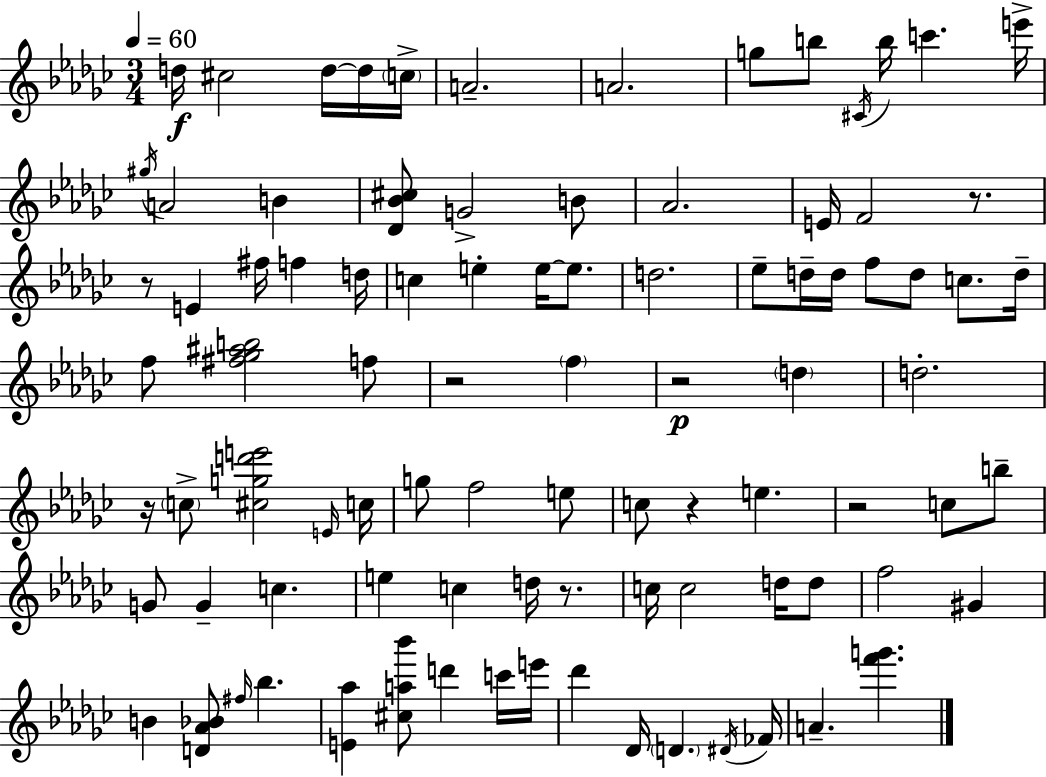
D5/s C#5/h D5/s D5/s C5/s A4/h. A4/h. G5/e B5/e {C#4/s} B5/s C6/q. E6/s {G#5/s} A4/h B4/q [Db4,Bb4,C#5]/e G4/h B4/e Ab4/h. E4/s F4/h R/e. R/e E4/q F#5/s F5/q D5/s C5/q E5/q E5/s E5/e. D5/h. Eb5/e D5/s D5/s F5/e D5/e C5/e. D5/s F5/e [F#5,Gb5,A#5,B5]/h F5/e R/h F5/q R/h D5/q D5/h. R/s C5/e [C#5,G5,D6,E6]/h {E4/s} C5/s G5/e F5/h E5/e C5/e R/q E5/q. R/h C5/e B5/e G4/e G4/q C5/q. E5/q C5/q D5/s R/e. C5/s C5/h D5/s D5/e F5/h G#4/q B4/q [D4,Ab4,Bb4]/e {F#5/s} Bb5/q. [E4,Ab5]/q [C#5,A5,Bb6]/e D6/q C6/s E6/s Db6/q Db4/s D4/q. {D#4/s} Fb4/s A4/q. [F6,G6]/q.